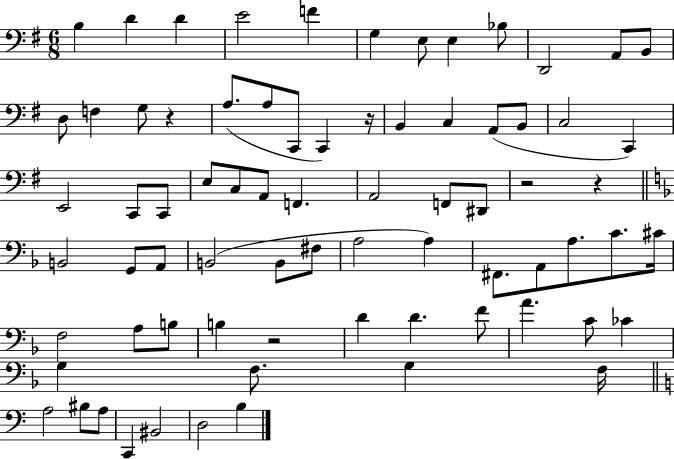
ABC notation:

X:1
T:
M:6/8
L:1/8
K:G clef=bass
B,2 D2 D2 | E4 =F2 | G,2 E, E,2 _B, | D,,4 A,, B,, |
D, =F,2 G, z2 | (A,3/2 A, C,, C,,2) z/2 | B,,2 C,2 (A,, B,, | C,4 C,,2) |
E,,4 C,, C,, | E, C, A,, =F,,3 | A,,4 =F,, ^D,, | z4 z2 ||
K:F clef=bass
=B,,4 G,, A,, | (=B,,4 =B,, ^F, | A,4 A,2) | ^F,,3/2 A,, A,3/2 C3/2 ^C/2 |
F,4 A, =B, | =B,2 z4 | D2 D3 F | A3 C _C2 |
G,2 F,3/2 G,2 F,/2 ||
K:C clef=bass
A,4 ^B, A, | C,,2 ^B,,4 | D,4 B,2 |]